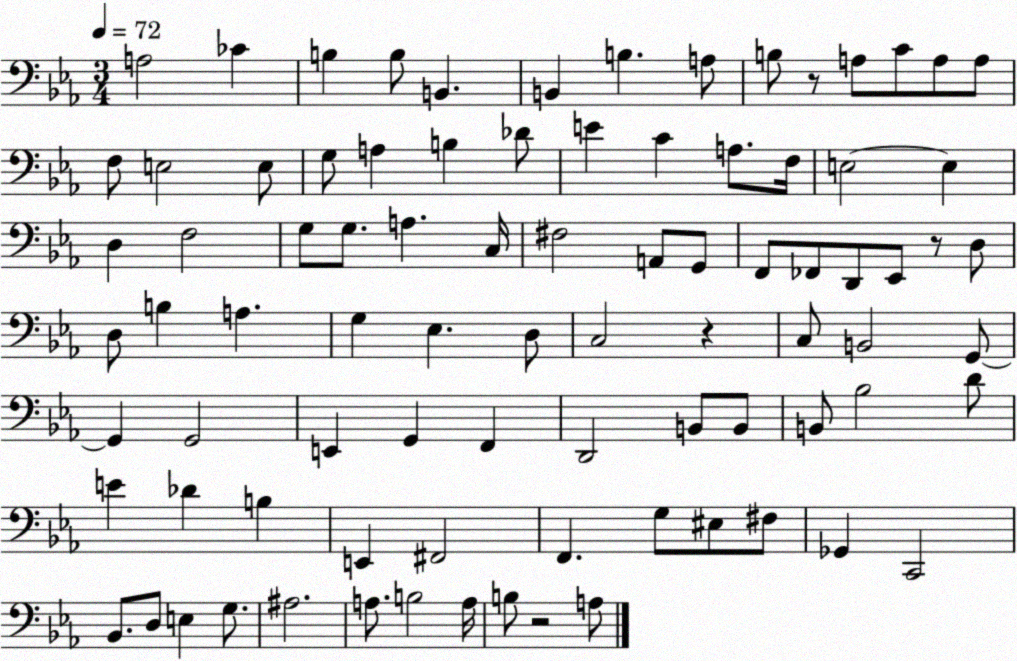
X:1
T:
M:3/4
L:1/8
Q:1/4=72
K:Eb clef=bass
=A,4 _C2 | =B,2 =B, =B,,3 | =B,,2 =B,3 =A, | =B, z =A, C =A, =A, |
F, =E,4 =E, | G, =A,2 =B,2 _D | =E2 C2 =A,3/2 F,/2 | =E,4- =E,2 |
D,2 F,4 | G, G,3/2 =A,3 C,/2 | ^F,4 =A,, G,, | F,, _F,, D,, E,, z D, |
D, =B,2 =A,3 | G,2 E,3 D, | C,4 z2 | C, =B,,4 G,,- |
G,,2 G,,4 | =E,,2 G,,2 F,,2 | D,,4 =B,, =B,, | =B,, _B,4 D |
=E2 _D2 =B,2 | =E,,2 ^F,,4 | F,,3 G, ^E, ^F, | _G,,2 C,,4 |
B,,3/2 D, =E,2 G,3/2 | ^A,6 | =A,3/2 =B,4 =A,/2 | =B, z4 =A, |]